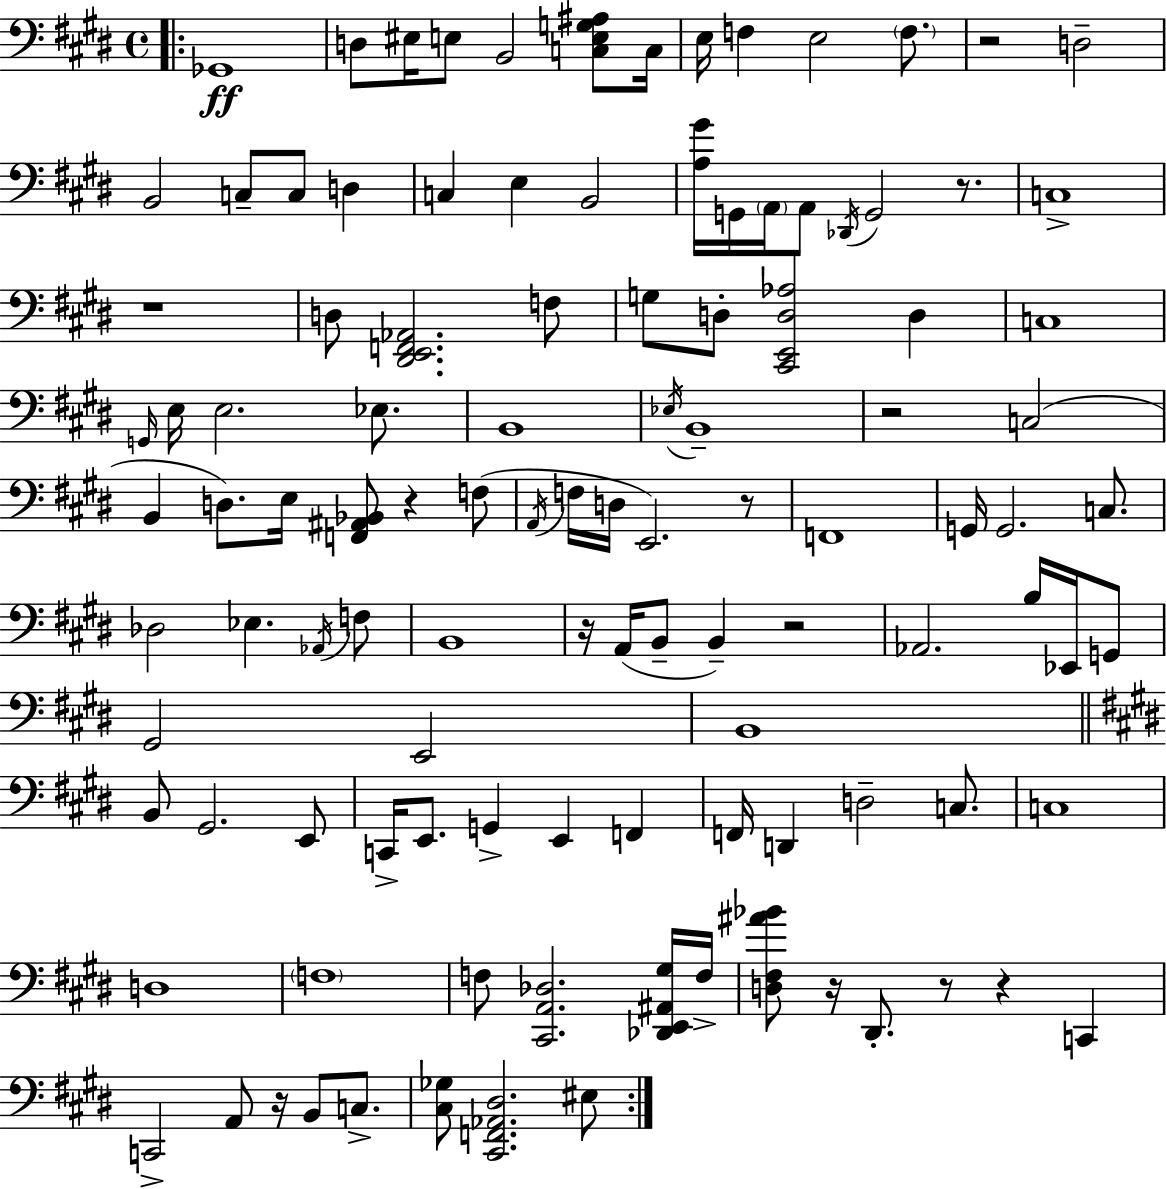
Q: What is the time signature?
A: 4/4